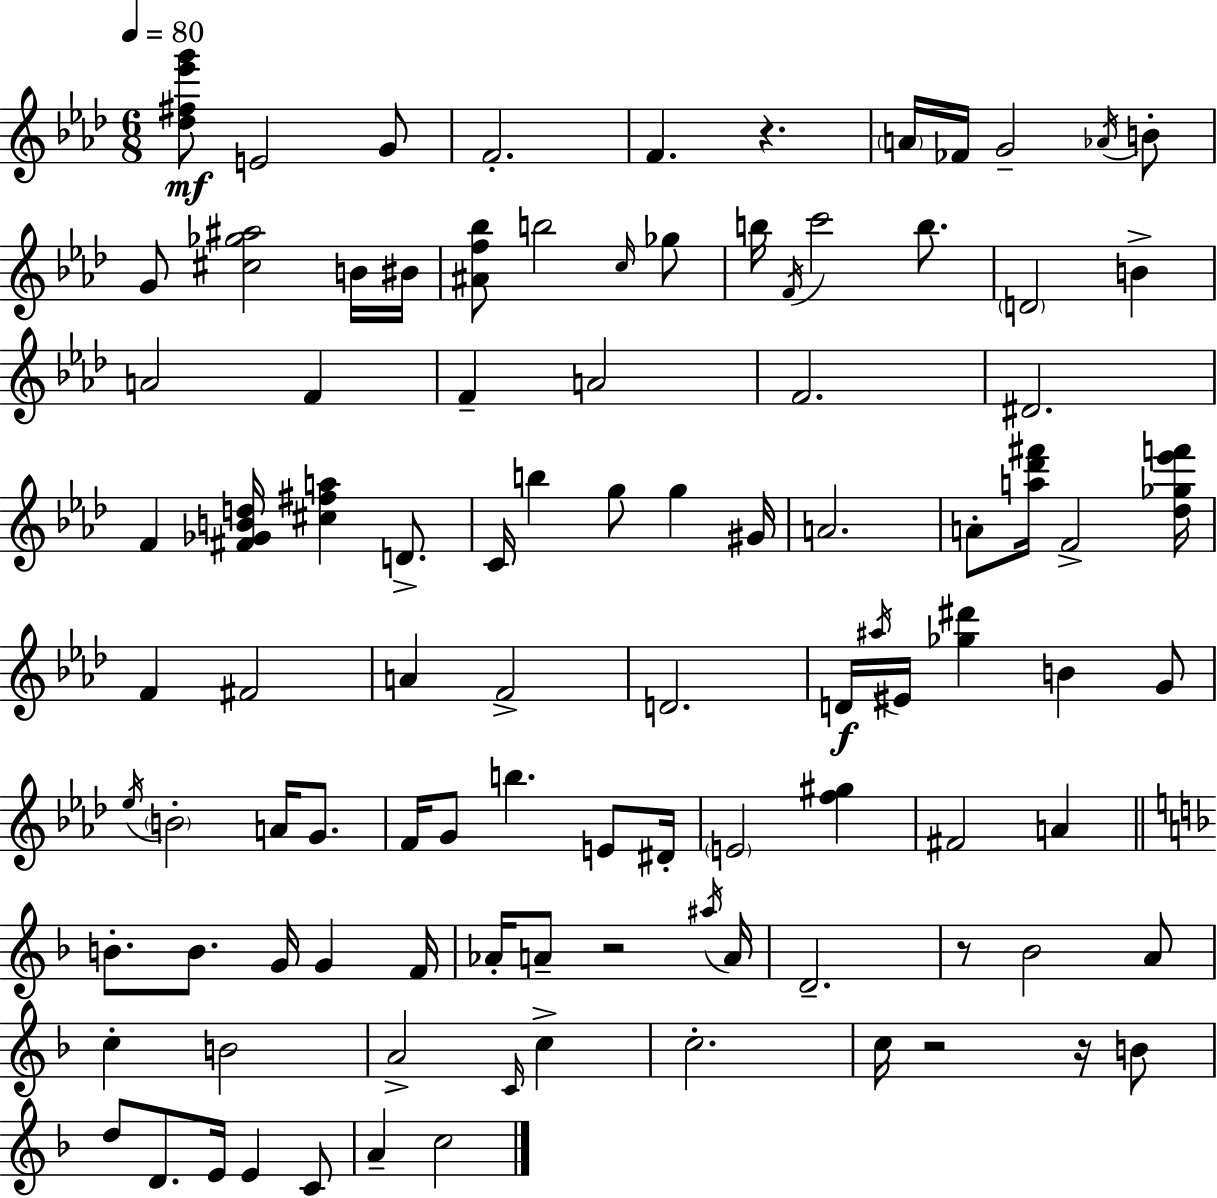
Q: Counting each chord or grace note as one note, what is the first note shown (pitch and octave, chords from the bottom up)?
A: [Db5,F#5,Eb6,G6]